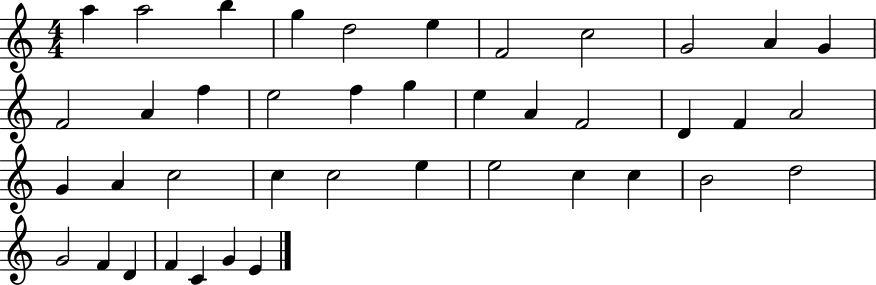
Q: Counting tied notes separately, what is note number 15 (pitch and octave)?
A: E5